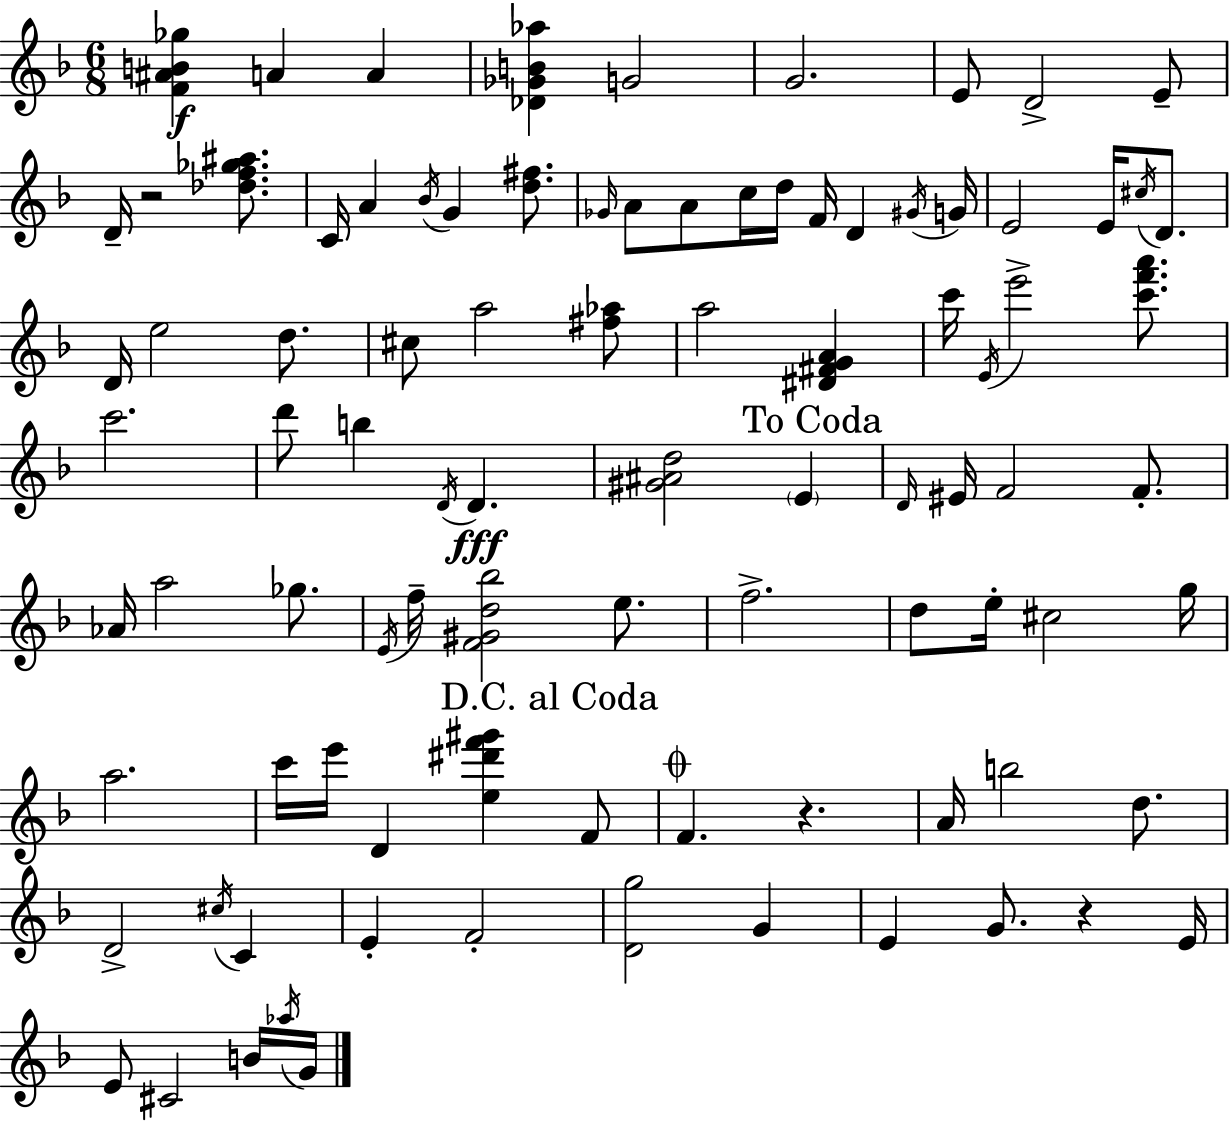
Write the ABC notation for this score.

X:1
T:
M:6/8
L:1/8
K:F
!f![F^A=B_g]2 =A2 =A2 | [_D_G=B_a]2 =G4 | G6 | E !accent!D4 !tenuto!E |
!tenuto!D/2 z4 [_df_g^a]3/2 | C/2 A2 {/B/2} G2 [d^f]3/2 | {_G/2} A A c/2 d/2 F/2 D2 {/^G/2} =G/2 | E4 E/2 {/^c/2} D3/2 |
D/2 e4 d3/2 | ^c a4 [^f_a] | a4 [^D^FGA]2 | c'/2 {/E/2} !accent!e'4 [c'f'a']3/2 |
c'6 | d' =b2 {/D/2} !fff!D3 | [^G^Ad]4 E2 "^To Coda"| {D/2} ^E/2 F4 .F3/2 |
_A/2 =a4 _g3/2 | {/E/2} !tenuto!f/2 [F^Gdb]4 e3/2 | !accent!f6 | d .e/2 ^c4 g/2 |
a6 | c'/2 e'/2 D2 [e^d'f'^g']2 F "^D.C. al Coda"| !coda!F3 z3 | A/2 =b4 d3/2 |
!accent!D4 {/^c/2} =C2 | .E2 .F4 | [Dg]4 G2 | E2 G3/2 z2 E/2 |
E ^C4 =B/2 {/_a/2} G/2 |]